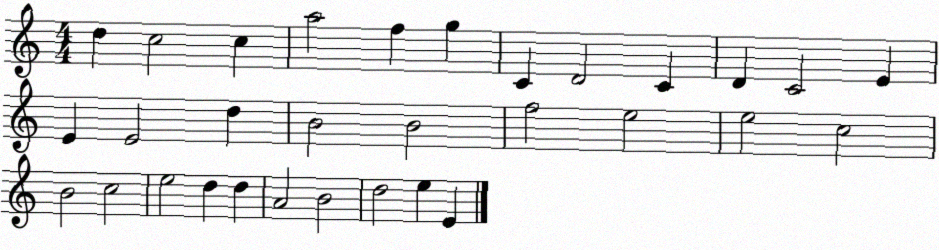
X:1
T:
M:4/4
L:1/8
K:C
d2 c4 c2 | a4 f2 g2 | C2 D4 C2 | D2 C4 E2 |
E2 E4 d2 | B4 B4 | f4 e4 | e4 c4 |
B4 c4 | e4 d2 d2 | A4 B4 | d4 e2 E2 |]